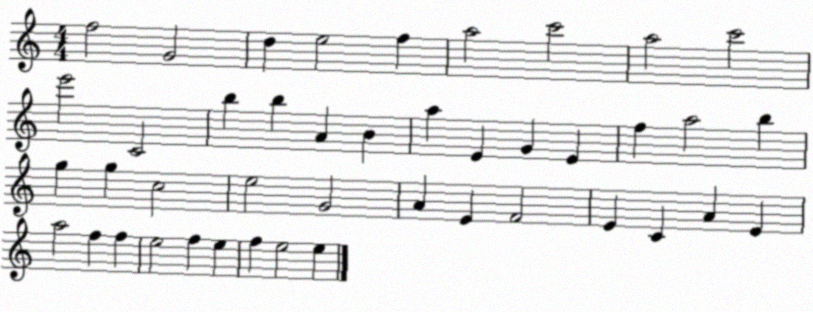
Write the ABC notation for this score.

X:1
T:
M:4/4
L:1/8
K:C
f4 G4 | d2 e4 f2 | a4 c'4 | a4 c'4 |
e'4 C4 | b2 b2 A2 B2 | a2 E2 G2 E2 | f2 a4 b2 |
g2 g2 c4 | e4 G4 | A2 E2 F4 | E2 C2 A2 E2 |
a4 f2 f2 | e4 f2 e2 | f2 e4 e2 |]